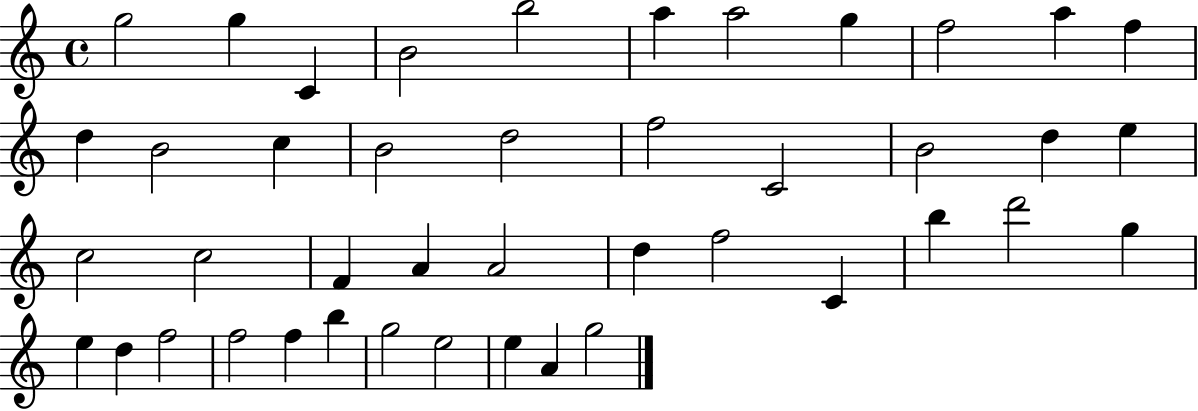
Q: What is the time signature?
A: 4/4